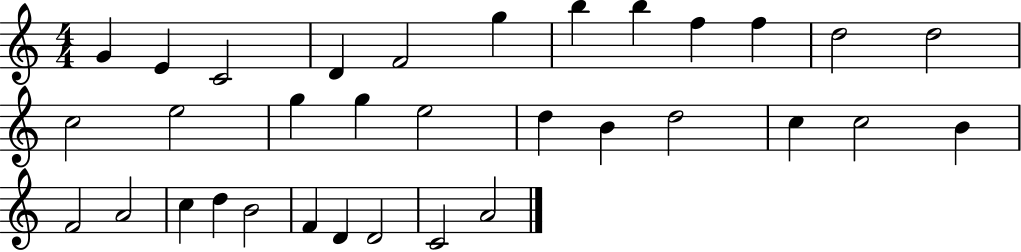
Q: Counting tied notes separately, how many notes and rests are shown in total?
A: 33